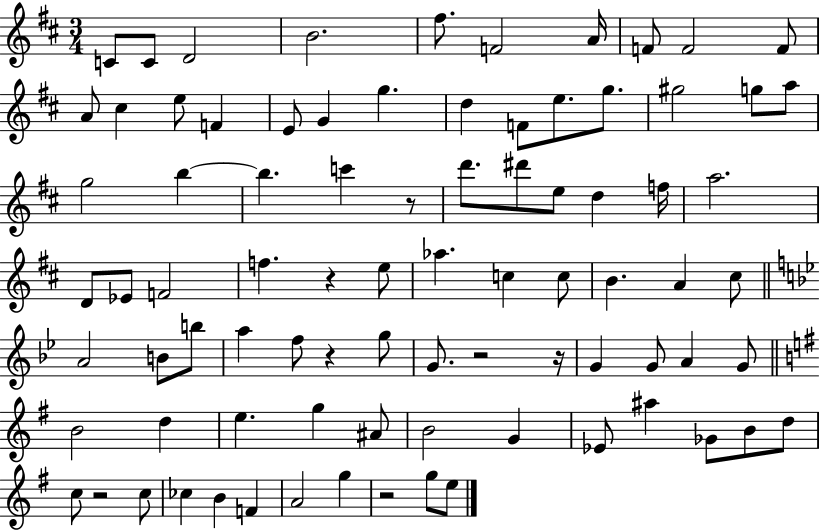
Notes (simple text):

C4/e C4/e D4/h B4/h. F#5/e. F4/h A4/s F4/e F4/h F4/e A4/e C#5/q E5/e F4/q E4/e G4/q G5/q. D5/q F4/e E5/e. G5/e. G#5/h G5/e A5/e G5/h B5/q B5/q. C6/q R/e D6/e. D#6/e E5/e D5/q F5/s A5/h. D4/e Eb4/e F4/h F5/q. R/q E5/e Ab5/q. C5/q C5/e B4/q. A4/q C#5/e A4/h B4/e B5/e A5/q F5/e R/q G5/e G4/e. R/h R/s G4/q G4/e A4/q G4/e B4/h D5/q E5/q. G5/q A#4/e B4/h G4/q Eb4/e A#5/q Gb4/e B4/e D5/e C5/e R/h C5/e Cb5/q B4/q F4/q A4/h G5/q R/h G5/e E5/e